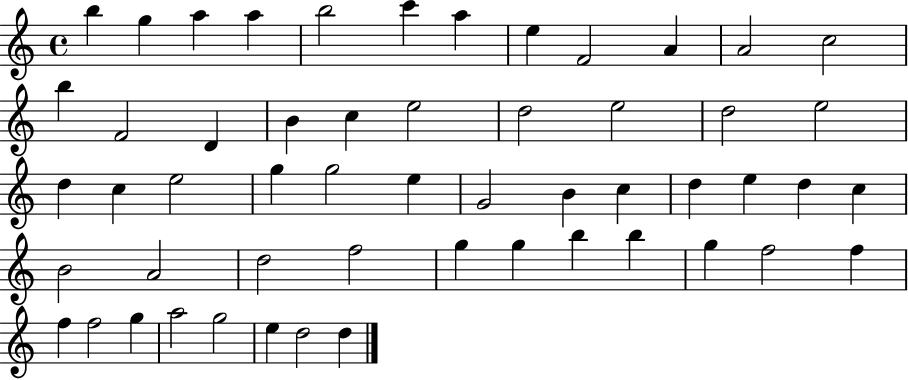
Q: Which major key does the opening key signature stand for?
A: C major